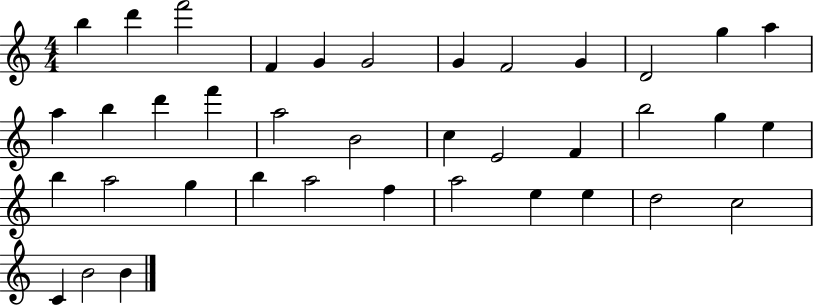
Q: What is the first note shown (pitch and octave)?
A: B5